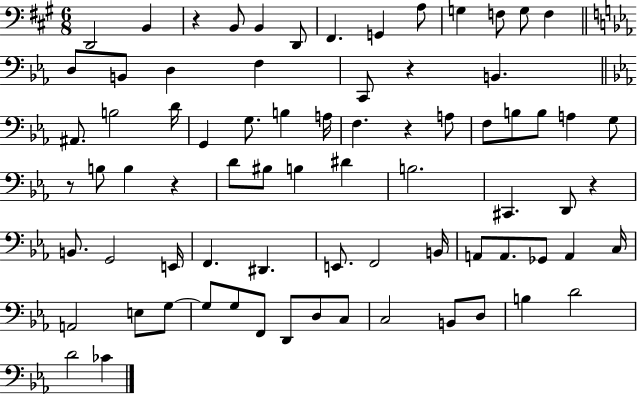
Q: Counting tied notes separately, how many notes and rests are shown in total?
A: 76